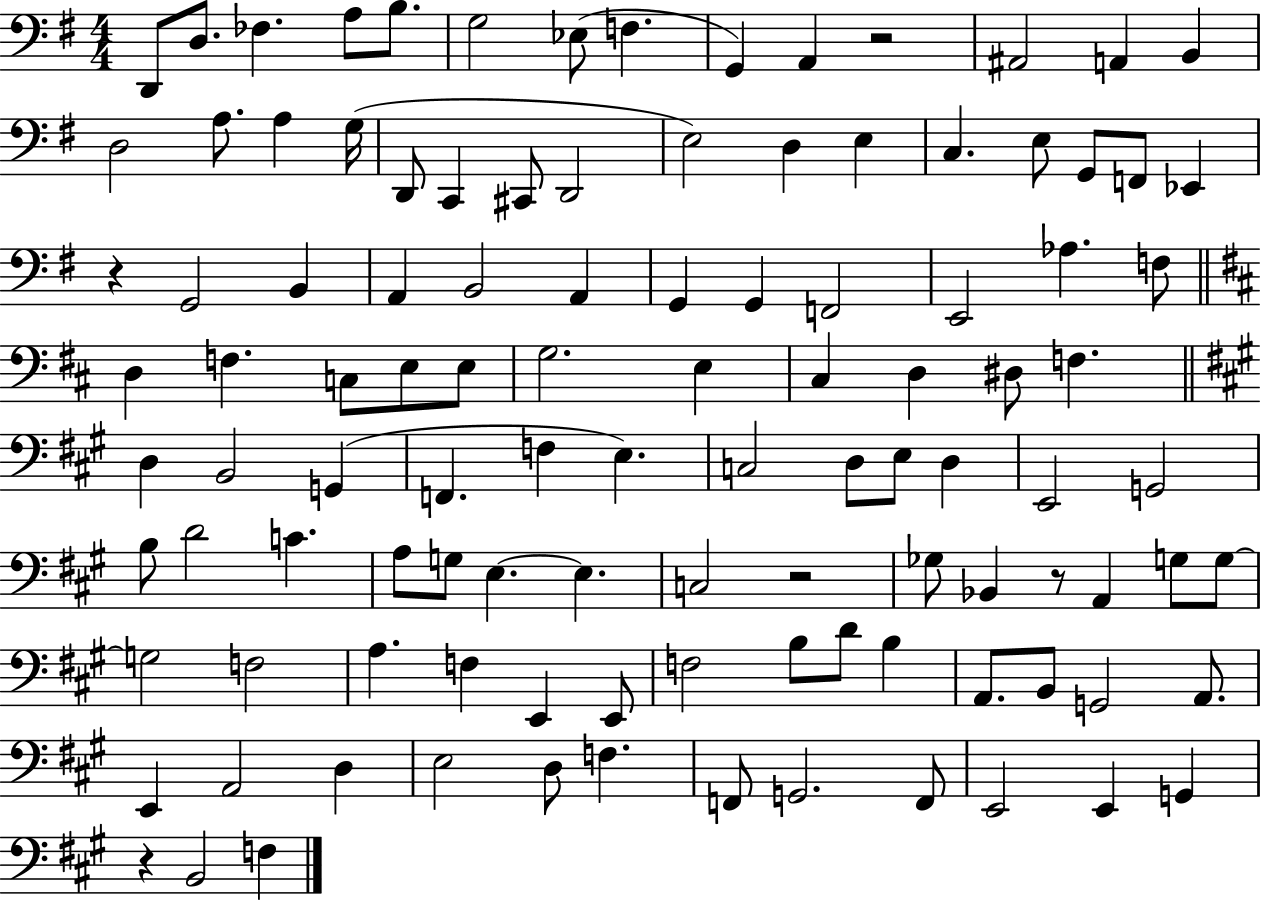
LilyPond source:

{
  \clef bass
  \numericTimeSignature
  \time 4/4
  \key g \major
  d,8 d8. fes4. a8 b8. | g2 ees8( f4. | g,4) a,4 r2 | ais,2 a,4 b,4 | \break d2 a8. a4 g16( | d,8 c,4 cis,8 d,2 | e2) d4 e4 | c4. e8 g,8 f,8 ees,4 | \break r4 g,2 b,4 | a,4 b,2 a,4 | g,4 g,4 f,2 | e,2 aes4. f8 | \break \bar "||" \break \key b \minor d4 f4. c8 e8 e8 | g2. e4 | cis4 d4 dis8 f4. | \bar "||" \break \key a \major d4 b,2 g,4( | f,4. f4 e4.) | c2 d8 e8 d4 | e,2 g,2 | \break b8 d'2 c'4. | a8 g8 e4.~ e4. | c2 r2 | ges8 bes,4 r8 a,4 g8 g8~ | \break g2 f2 | a4. f4 e,4 e,8 | f2 b8 d'8 b4 | a,8. b,8 g,2 a,8. | \break e,4 a,2 d4 | e2 d8 f4. | f,8 g,2. f,8 | e,2 e,4 g,4 | \break r4 b,2 f4 | \bar "|."
}